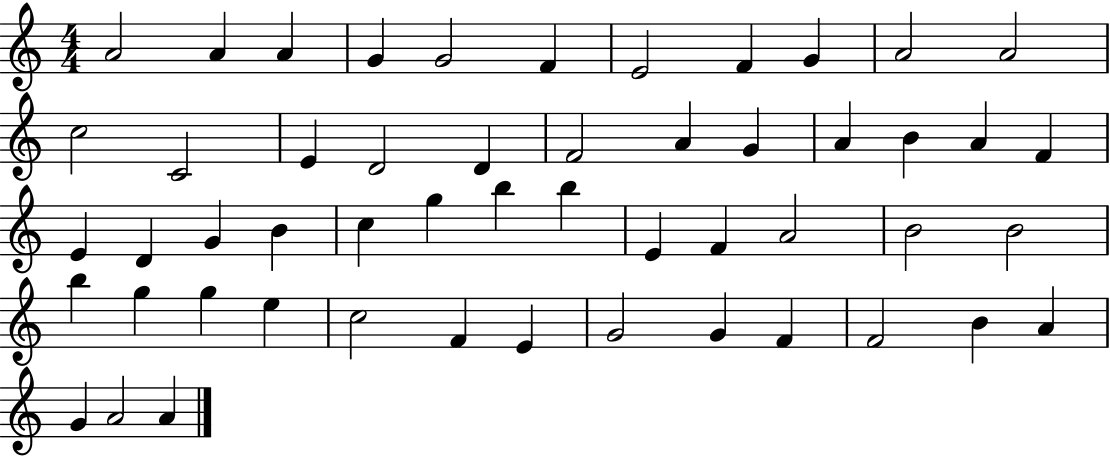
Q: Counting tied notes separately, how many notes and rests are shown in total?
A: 52